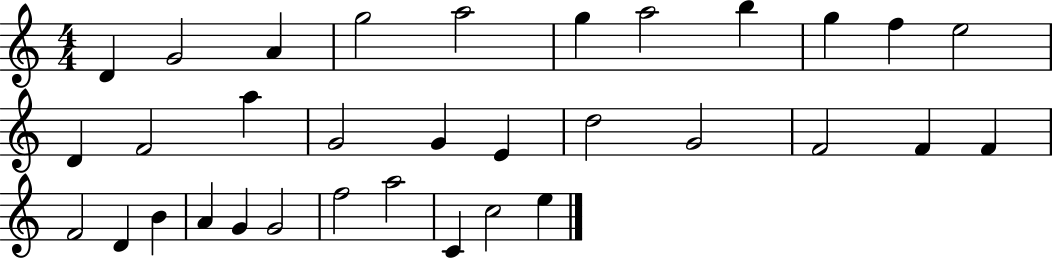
{
  \clef treble
  \numericTimeSignature
  \time 4/4
  \key c \major
  d'4 g'2 a'4 | g''2 a''2 | g''4 a''2 b''4 | g''4 f''4 e''2 | \break d'4 f'2 a''4 | g'2 g'4 e'4 | d''2 g'2 | f'2 f'4 f'4 | \break f'2 d'4 b'4 | a'4 g'4 g'2 | f''2 a''2 | c'4 c''2 e''4 | \break \bar "|."
}